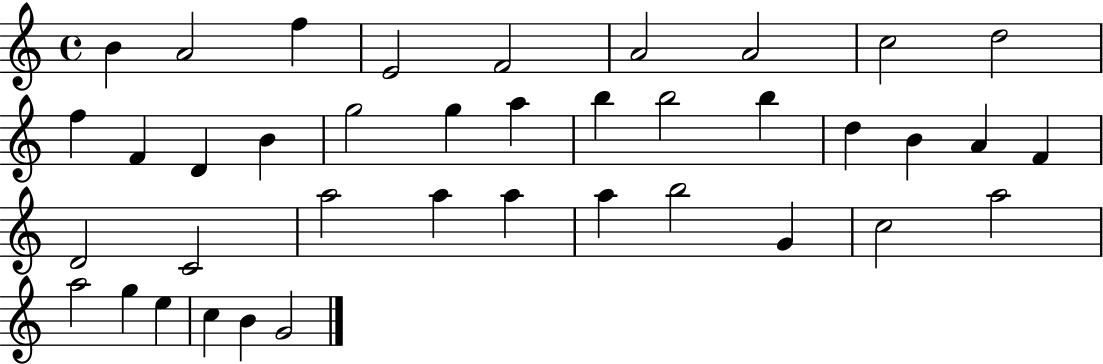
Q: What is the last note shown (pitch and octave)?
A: G4